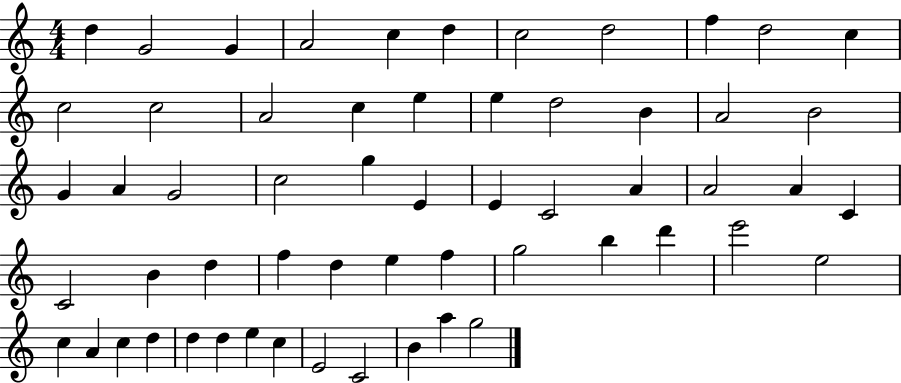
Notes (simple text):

D5/q G4/h G4/q A4/h C5/q D5/q C5/h D5/h F5/q D5/h C5/q C5/h C5/h A4/h C5/q E5/q E5/q D5/h B4/q A4/h B4/h G4/q A4/q G4/h C5/h G5/q E4/q E4/q C4/h A4/q A4/h A4/q C4/q C4/h B4/q D5/q F5/q D5/q E5/q F5/q G5/h B5/q D6/q E6/h E5/h C5/q A4/q C5/q D5/q D5/q D5/q E5/q C5/q E4/h C4/h B4/q A5/q G5/h